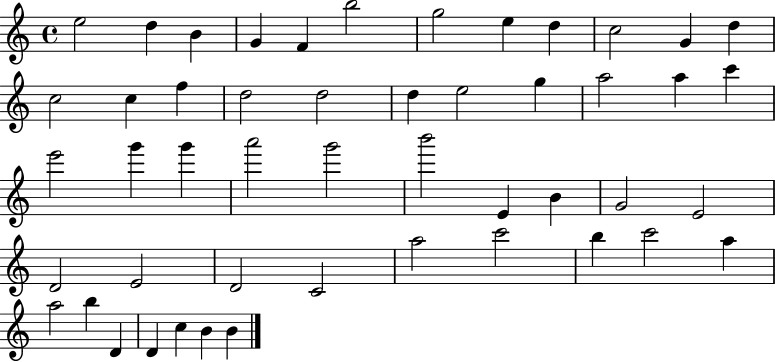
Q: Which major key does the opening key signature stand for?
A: C major